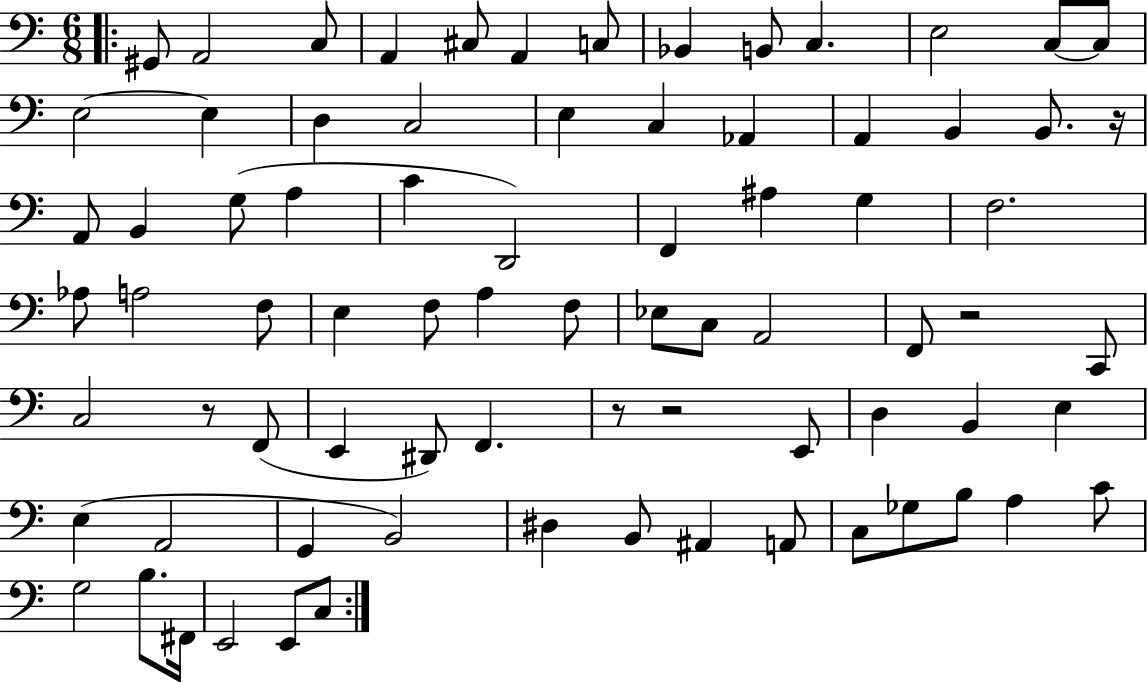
{
  \clef bass
  \numericTimeSignature
  \time 6/8
  \key c \major
  \repeat volta 2 { \bar ".|:" gis,8 a,2 c8 | a,4 cis8 a,4 c8 | bes,4 b,8 c4. | e2 c8~ c8 | \break e2~ e4 | d4 c2 | e4 c4 aes,4 | a,4 b,4 b,8. r16 | \break a,8 b,4 g8( a4 | c'4 d,2) | f,4 ais4 g4 | f2. | \break aes8 a2 f8 | e4 f8 a4 f8 | ees8 c8 a,2 | f,8 r2 c,8 | \break c2 r8 f,8( | e,4 dis,8) f,4. | r8 r2 e,8 | d4 b,4 e4 | \break e4( a,2 | g,4 b,2) | dis4 b,8 ais,4 a,8 | c8 ges8 b8 a4 c'8 | \break g2 b8. fis,16 | e,2 e,8 c8 | }
}